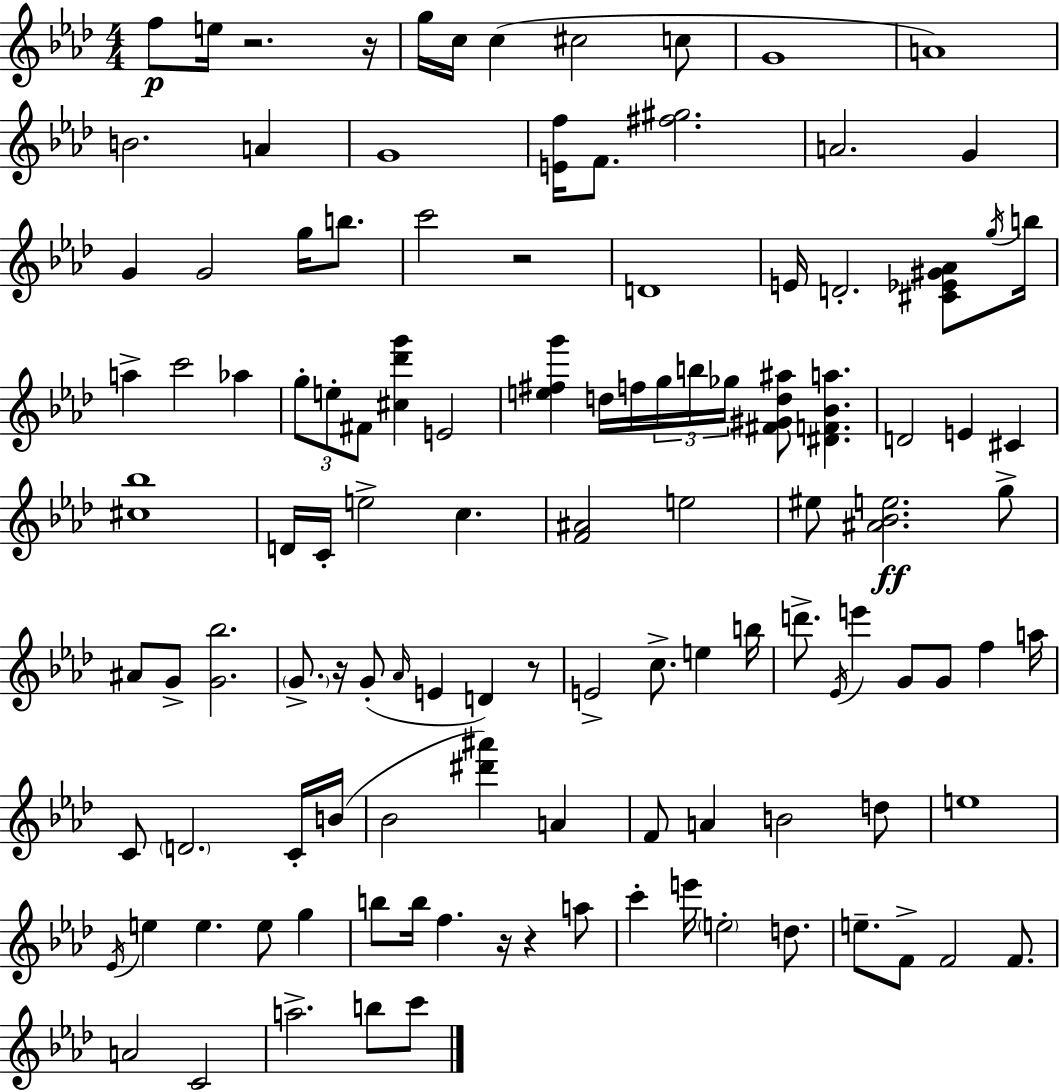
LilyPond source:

{
  \clef treble
  \numericTimeSignature
  \time 4/4
  \key aes \major
  f''8\p e''16 r2. r16 | g''16 c''16 c''4( cis''2 c''8 | g'1 | a'1) | \break b'2. a'4 | g'1 | <e' f''>16 f'8. <fis'' gis''>2. | a'2. g'4 | \break g'4 g'2 g''16 b''8. | c'''2 r2 | d'1 | e'16 d'2.-. <cis' ees' gis' aes'>8 \acciaccatura { g''16 } b''16 | \break a''4-> c'''2 aes''4 | \tuplet 3/2 { g''8-. e''8-. fis'8 } <cis'' des''' g'''>4 e'2 | <e'' fis'' g'''>4 d''16 f''16 \tuplet 3/2 { g''16 b''16 ges''16 } <fis' gis' d'' ais''>8 <dis' f' bes' a''>4. | d'2 e'4 cis'4 | \break <cis'' bes''>1 | d'16 c'16-. e''2-> c''4. | <f' ais'>2 e''2 | eis''8 <ais' bes' e''>2.\ff g''8-> | \break ais'8 g'8-> <g' bes''>2. | \parenthesize g'8.-> r16 g'8-.( \grace { aes'16 } e'4 d'4) r8 | e'2-> c''8.-> e''4 b''16 | d'''8.-> \acciaccatura { ees'16 } e'''4 g'8 g'8 f''4 a''16 | \break c'8 \parenthesize d'2. c'16-. b'16( | bes'2 <dis''' ais'''>4) a'4 | f'8 a'4 b'2 d''8 | e''1 | \break \acciaccatura { ees'16 } e''4 e''4. e''8 g''4 | b''8 b''16 f''4. r16 r4 a''8 | c'''4-. e'''16 \parenthesize e''2-. d''8. | e''8.-- f'8-> f'2 f'8. | \break a'2 c'2 | a''2.-> b''8 c'''8 | \bar "|."
}